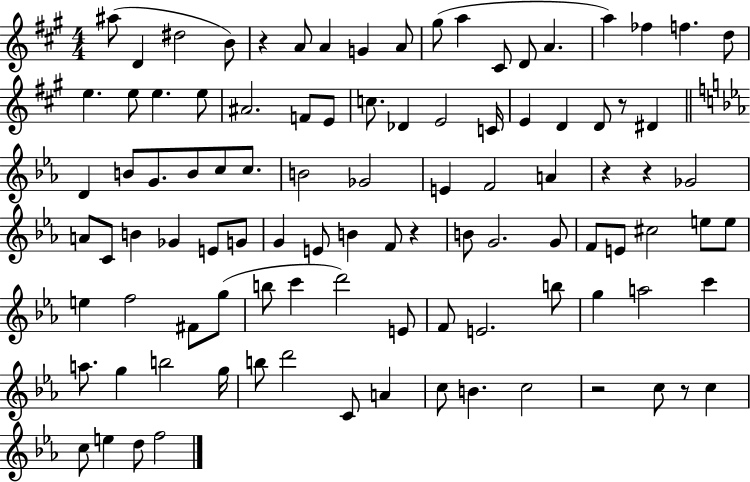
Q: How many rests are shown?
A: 7